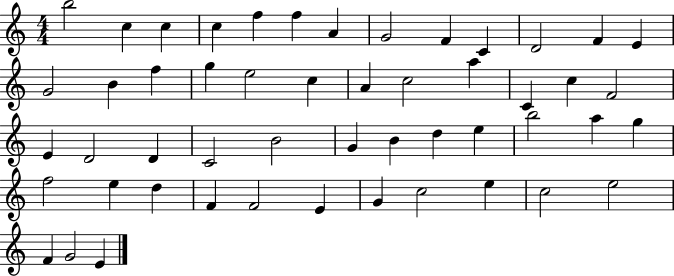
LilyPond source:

{
  \clef treble
  \numericTimeSignature
  \time 4/4
  \key c \major
  b''2 c''4 c''4 | c''4 f''4 f''4 a'4 | g'2 f'4 c'4 | d'2 f'4 e'4 | \break g'2 b'4 f''4 | g''4 e''2 c''4 | a'4 c''2 a''4 | c'4 c''4 f'2 | \break e'4 d'2 d'4 | c'2 b'2 | g'4 b'4 d''4 e''4 | b''2 a''4 g''4 | \break f''2 e''4 d''4 | f'4 f'2 e'4 | g'4 c''2 e''4 | c''2 e''2 | \break f'4 g'2 e'4 | \bar "|."
}